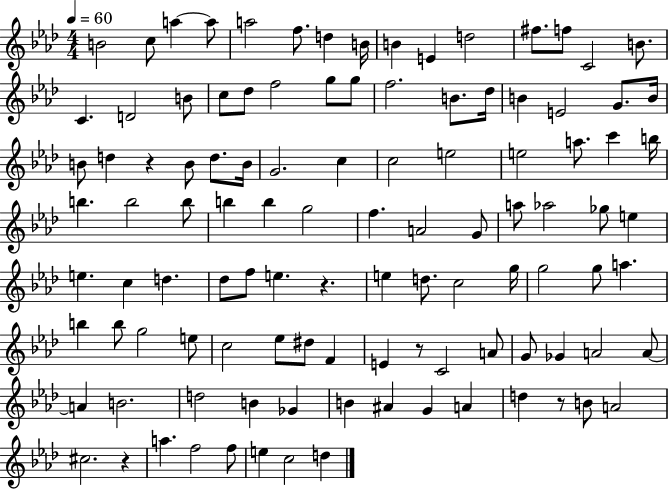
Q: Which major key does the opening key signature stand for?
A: Ab major